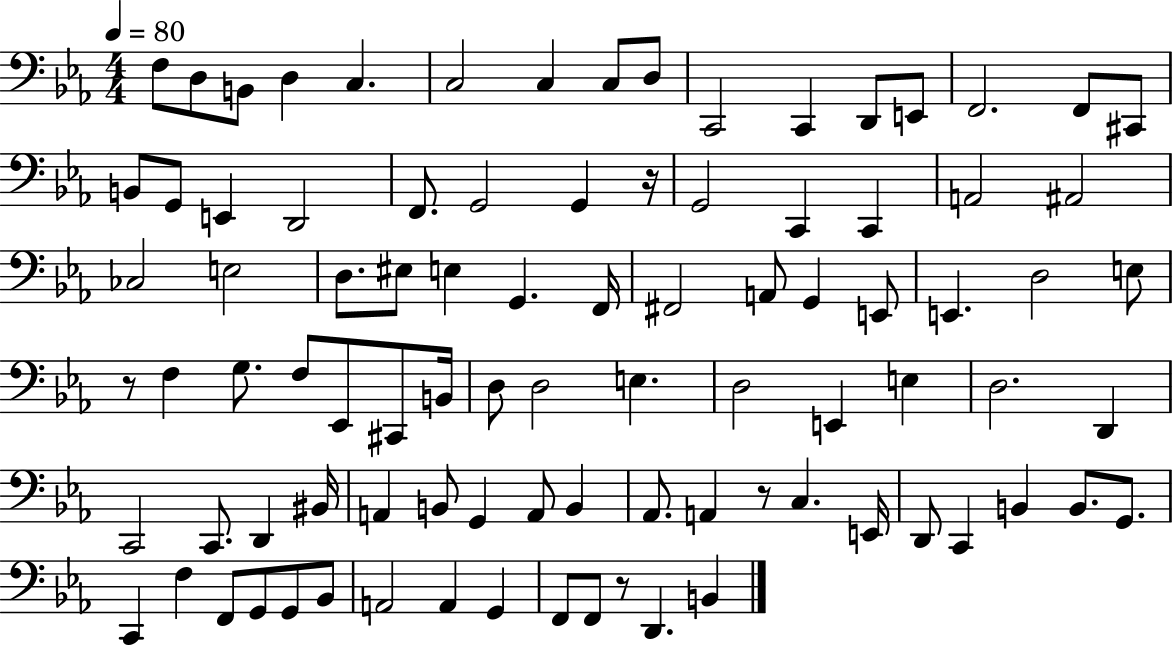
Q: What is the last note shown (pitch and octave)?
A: B2